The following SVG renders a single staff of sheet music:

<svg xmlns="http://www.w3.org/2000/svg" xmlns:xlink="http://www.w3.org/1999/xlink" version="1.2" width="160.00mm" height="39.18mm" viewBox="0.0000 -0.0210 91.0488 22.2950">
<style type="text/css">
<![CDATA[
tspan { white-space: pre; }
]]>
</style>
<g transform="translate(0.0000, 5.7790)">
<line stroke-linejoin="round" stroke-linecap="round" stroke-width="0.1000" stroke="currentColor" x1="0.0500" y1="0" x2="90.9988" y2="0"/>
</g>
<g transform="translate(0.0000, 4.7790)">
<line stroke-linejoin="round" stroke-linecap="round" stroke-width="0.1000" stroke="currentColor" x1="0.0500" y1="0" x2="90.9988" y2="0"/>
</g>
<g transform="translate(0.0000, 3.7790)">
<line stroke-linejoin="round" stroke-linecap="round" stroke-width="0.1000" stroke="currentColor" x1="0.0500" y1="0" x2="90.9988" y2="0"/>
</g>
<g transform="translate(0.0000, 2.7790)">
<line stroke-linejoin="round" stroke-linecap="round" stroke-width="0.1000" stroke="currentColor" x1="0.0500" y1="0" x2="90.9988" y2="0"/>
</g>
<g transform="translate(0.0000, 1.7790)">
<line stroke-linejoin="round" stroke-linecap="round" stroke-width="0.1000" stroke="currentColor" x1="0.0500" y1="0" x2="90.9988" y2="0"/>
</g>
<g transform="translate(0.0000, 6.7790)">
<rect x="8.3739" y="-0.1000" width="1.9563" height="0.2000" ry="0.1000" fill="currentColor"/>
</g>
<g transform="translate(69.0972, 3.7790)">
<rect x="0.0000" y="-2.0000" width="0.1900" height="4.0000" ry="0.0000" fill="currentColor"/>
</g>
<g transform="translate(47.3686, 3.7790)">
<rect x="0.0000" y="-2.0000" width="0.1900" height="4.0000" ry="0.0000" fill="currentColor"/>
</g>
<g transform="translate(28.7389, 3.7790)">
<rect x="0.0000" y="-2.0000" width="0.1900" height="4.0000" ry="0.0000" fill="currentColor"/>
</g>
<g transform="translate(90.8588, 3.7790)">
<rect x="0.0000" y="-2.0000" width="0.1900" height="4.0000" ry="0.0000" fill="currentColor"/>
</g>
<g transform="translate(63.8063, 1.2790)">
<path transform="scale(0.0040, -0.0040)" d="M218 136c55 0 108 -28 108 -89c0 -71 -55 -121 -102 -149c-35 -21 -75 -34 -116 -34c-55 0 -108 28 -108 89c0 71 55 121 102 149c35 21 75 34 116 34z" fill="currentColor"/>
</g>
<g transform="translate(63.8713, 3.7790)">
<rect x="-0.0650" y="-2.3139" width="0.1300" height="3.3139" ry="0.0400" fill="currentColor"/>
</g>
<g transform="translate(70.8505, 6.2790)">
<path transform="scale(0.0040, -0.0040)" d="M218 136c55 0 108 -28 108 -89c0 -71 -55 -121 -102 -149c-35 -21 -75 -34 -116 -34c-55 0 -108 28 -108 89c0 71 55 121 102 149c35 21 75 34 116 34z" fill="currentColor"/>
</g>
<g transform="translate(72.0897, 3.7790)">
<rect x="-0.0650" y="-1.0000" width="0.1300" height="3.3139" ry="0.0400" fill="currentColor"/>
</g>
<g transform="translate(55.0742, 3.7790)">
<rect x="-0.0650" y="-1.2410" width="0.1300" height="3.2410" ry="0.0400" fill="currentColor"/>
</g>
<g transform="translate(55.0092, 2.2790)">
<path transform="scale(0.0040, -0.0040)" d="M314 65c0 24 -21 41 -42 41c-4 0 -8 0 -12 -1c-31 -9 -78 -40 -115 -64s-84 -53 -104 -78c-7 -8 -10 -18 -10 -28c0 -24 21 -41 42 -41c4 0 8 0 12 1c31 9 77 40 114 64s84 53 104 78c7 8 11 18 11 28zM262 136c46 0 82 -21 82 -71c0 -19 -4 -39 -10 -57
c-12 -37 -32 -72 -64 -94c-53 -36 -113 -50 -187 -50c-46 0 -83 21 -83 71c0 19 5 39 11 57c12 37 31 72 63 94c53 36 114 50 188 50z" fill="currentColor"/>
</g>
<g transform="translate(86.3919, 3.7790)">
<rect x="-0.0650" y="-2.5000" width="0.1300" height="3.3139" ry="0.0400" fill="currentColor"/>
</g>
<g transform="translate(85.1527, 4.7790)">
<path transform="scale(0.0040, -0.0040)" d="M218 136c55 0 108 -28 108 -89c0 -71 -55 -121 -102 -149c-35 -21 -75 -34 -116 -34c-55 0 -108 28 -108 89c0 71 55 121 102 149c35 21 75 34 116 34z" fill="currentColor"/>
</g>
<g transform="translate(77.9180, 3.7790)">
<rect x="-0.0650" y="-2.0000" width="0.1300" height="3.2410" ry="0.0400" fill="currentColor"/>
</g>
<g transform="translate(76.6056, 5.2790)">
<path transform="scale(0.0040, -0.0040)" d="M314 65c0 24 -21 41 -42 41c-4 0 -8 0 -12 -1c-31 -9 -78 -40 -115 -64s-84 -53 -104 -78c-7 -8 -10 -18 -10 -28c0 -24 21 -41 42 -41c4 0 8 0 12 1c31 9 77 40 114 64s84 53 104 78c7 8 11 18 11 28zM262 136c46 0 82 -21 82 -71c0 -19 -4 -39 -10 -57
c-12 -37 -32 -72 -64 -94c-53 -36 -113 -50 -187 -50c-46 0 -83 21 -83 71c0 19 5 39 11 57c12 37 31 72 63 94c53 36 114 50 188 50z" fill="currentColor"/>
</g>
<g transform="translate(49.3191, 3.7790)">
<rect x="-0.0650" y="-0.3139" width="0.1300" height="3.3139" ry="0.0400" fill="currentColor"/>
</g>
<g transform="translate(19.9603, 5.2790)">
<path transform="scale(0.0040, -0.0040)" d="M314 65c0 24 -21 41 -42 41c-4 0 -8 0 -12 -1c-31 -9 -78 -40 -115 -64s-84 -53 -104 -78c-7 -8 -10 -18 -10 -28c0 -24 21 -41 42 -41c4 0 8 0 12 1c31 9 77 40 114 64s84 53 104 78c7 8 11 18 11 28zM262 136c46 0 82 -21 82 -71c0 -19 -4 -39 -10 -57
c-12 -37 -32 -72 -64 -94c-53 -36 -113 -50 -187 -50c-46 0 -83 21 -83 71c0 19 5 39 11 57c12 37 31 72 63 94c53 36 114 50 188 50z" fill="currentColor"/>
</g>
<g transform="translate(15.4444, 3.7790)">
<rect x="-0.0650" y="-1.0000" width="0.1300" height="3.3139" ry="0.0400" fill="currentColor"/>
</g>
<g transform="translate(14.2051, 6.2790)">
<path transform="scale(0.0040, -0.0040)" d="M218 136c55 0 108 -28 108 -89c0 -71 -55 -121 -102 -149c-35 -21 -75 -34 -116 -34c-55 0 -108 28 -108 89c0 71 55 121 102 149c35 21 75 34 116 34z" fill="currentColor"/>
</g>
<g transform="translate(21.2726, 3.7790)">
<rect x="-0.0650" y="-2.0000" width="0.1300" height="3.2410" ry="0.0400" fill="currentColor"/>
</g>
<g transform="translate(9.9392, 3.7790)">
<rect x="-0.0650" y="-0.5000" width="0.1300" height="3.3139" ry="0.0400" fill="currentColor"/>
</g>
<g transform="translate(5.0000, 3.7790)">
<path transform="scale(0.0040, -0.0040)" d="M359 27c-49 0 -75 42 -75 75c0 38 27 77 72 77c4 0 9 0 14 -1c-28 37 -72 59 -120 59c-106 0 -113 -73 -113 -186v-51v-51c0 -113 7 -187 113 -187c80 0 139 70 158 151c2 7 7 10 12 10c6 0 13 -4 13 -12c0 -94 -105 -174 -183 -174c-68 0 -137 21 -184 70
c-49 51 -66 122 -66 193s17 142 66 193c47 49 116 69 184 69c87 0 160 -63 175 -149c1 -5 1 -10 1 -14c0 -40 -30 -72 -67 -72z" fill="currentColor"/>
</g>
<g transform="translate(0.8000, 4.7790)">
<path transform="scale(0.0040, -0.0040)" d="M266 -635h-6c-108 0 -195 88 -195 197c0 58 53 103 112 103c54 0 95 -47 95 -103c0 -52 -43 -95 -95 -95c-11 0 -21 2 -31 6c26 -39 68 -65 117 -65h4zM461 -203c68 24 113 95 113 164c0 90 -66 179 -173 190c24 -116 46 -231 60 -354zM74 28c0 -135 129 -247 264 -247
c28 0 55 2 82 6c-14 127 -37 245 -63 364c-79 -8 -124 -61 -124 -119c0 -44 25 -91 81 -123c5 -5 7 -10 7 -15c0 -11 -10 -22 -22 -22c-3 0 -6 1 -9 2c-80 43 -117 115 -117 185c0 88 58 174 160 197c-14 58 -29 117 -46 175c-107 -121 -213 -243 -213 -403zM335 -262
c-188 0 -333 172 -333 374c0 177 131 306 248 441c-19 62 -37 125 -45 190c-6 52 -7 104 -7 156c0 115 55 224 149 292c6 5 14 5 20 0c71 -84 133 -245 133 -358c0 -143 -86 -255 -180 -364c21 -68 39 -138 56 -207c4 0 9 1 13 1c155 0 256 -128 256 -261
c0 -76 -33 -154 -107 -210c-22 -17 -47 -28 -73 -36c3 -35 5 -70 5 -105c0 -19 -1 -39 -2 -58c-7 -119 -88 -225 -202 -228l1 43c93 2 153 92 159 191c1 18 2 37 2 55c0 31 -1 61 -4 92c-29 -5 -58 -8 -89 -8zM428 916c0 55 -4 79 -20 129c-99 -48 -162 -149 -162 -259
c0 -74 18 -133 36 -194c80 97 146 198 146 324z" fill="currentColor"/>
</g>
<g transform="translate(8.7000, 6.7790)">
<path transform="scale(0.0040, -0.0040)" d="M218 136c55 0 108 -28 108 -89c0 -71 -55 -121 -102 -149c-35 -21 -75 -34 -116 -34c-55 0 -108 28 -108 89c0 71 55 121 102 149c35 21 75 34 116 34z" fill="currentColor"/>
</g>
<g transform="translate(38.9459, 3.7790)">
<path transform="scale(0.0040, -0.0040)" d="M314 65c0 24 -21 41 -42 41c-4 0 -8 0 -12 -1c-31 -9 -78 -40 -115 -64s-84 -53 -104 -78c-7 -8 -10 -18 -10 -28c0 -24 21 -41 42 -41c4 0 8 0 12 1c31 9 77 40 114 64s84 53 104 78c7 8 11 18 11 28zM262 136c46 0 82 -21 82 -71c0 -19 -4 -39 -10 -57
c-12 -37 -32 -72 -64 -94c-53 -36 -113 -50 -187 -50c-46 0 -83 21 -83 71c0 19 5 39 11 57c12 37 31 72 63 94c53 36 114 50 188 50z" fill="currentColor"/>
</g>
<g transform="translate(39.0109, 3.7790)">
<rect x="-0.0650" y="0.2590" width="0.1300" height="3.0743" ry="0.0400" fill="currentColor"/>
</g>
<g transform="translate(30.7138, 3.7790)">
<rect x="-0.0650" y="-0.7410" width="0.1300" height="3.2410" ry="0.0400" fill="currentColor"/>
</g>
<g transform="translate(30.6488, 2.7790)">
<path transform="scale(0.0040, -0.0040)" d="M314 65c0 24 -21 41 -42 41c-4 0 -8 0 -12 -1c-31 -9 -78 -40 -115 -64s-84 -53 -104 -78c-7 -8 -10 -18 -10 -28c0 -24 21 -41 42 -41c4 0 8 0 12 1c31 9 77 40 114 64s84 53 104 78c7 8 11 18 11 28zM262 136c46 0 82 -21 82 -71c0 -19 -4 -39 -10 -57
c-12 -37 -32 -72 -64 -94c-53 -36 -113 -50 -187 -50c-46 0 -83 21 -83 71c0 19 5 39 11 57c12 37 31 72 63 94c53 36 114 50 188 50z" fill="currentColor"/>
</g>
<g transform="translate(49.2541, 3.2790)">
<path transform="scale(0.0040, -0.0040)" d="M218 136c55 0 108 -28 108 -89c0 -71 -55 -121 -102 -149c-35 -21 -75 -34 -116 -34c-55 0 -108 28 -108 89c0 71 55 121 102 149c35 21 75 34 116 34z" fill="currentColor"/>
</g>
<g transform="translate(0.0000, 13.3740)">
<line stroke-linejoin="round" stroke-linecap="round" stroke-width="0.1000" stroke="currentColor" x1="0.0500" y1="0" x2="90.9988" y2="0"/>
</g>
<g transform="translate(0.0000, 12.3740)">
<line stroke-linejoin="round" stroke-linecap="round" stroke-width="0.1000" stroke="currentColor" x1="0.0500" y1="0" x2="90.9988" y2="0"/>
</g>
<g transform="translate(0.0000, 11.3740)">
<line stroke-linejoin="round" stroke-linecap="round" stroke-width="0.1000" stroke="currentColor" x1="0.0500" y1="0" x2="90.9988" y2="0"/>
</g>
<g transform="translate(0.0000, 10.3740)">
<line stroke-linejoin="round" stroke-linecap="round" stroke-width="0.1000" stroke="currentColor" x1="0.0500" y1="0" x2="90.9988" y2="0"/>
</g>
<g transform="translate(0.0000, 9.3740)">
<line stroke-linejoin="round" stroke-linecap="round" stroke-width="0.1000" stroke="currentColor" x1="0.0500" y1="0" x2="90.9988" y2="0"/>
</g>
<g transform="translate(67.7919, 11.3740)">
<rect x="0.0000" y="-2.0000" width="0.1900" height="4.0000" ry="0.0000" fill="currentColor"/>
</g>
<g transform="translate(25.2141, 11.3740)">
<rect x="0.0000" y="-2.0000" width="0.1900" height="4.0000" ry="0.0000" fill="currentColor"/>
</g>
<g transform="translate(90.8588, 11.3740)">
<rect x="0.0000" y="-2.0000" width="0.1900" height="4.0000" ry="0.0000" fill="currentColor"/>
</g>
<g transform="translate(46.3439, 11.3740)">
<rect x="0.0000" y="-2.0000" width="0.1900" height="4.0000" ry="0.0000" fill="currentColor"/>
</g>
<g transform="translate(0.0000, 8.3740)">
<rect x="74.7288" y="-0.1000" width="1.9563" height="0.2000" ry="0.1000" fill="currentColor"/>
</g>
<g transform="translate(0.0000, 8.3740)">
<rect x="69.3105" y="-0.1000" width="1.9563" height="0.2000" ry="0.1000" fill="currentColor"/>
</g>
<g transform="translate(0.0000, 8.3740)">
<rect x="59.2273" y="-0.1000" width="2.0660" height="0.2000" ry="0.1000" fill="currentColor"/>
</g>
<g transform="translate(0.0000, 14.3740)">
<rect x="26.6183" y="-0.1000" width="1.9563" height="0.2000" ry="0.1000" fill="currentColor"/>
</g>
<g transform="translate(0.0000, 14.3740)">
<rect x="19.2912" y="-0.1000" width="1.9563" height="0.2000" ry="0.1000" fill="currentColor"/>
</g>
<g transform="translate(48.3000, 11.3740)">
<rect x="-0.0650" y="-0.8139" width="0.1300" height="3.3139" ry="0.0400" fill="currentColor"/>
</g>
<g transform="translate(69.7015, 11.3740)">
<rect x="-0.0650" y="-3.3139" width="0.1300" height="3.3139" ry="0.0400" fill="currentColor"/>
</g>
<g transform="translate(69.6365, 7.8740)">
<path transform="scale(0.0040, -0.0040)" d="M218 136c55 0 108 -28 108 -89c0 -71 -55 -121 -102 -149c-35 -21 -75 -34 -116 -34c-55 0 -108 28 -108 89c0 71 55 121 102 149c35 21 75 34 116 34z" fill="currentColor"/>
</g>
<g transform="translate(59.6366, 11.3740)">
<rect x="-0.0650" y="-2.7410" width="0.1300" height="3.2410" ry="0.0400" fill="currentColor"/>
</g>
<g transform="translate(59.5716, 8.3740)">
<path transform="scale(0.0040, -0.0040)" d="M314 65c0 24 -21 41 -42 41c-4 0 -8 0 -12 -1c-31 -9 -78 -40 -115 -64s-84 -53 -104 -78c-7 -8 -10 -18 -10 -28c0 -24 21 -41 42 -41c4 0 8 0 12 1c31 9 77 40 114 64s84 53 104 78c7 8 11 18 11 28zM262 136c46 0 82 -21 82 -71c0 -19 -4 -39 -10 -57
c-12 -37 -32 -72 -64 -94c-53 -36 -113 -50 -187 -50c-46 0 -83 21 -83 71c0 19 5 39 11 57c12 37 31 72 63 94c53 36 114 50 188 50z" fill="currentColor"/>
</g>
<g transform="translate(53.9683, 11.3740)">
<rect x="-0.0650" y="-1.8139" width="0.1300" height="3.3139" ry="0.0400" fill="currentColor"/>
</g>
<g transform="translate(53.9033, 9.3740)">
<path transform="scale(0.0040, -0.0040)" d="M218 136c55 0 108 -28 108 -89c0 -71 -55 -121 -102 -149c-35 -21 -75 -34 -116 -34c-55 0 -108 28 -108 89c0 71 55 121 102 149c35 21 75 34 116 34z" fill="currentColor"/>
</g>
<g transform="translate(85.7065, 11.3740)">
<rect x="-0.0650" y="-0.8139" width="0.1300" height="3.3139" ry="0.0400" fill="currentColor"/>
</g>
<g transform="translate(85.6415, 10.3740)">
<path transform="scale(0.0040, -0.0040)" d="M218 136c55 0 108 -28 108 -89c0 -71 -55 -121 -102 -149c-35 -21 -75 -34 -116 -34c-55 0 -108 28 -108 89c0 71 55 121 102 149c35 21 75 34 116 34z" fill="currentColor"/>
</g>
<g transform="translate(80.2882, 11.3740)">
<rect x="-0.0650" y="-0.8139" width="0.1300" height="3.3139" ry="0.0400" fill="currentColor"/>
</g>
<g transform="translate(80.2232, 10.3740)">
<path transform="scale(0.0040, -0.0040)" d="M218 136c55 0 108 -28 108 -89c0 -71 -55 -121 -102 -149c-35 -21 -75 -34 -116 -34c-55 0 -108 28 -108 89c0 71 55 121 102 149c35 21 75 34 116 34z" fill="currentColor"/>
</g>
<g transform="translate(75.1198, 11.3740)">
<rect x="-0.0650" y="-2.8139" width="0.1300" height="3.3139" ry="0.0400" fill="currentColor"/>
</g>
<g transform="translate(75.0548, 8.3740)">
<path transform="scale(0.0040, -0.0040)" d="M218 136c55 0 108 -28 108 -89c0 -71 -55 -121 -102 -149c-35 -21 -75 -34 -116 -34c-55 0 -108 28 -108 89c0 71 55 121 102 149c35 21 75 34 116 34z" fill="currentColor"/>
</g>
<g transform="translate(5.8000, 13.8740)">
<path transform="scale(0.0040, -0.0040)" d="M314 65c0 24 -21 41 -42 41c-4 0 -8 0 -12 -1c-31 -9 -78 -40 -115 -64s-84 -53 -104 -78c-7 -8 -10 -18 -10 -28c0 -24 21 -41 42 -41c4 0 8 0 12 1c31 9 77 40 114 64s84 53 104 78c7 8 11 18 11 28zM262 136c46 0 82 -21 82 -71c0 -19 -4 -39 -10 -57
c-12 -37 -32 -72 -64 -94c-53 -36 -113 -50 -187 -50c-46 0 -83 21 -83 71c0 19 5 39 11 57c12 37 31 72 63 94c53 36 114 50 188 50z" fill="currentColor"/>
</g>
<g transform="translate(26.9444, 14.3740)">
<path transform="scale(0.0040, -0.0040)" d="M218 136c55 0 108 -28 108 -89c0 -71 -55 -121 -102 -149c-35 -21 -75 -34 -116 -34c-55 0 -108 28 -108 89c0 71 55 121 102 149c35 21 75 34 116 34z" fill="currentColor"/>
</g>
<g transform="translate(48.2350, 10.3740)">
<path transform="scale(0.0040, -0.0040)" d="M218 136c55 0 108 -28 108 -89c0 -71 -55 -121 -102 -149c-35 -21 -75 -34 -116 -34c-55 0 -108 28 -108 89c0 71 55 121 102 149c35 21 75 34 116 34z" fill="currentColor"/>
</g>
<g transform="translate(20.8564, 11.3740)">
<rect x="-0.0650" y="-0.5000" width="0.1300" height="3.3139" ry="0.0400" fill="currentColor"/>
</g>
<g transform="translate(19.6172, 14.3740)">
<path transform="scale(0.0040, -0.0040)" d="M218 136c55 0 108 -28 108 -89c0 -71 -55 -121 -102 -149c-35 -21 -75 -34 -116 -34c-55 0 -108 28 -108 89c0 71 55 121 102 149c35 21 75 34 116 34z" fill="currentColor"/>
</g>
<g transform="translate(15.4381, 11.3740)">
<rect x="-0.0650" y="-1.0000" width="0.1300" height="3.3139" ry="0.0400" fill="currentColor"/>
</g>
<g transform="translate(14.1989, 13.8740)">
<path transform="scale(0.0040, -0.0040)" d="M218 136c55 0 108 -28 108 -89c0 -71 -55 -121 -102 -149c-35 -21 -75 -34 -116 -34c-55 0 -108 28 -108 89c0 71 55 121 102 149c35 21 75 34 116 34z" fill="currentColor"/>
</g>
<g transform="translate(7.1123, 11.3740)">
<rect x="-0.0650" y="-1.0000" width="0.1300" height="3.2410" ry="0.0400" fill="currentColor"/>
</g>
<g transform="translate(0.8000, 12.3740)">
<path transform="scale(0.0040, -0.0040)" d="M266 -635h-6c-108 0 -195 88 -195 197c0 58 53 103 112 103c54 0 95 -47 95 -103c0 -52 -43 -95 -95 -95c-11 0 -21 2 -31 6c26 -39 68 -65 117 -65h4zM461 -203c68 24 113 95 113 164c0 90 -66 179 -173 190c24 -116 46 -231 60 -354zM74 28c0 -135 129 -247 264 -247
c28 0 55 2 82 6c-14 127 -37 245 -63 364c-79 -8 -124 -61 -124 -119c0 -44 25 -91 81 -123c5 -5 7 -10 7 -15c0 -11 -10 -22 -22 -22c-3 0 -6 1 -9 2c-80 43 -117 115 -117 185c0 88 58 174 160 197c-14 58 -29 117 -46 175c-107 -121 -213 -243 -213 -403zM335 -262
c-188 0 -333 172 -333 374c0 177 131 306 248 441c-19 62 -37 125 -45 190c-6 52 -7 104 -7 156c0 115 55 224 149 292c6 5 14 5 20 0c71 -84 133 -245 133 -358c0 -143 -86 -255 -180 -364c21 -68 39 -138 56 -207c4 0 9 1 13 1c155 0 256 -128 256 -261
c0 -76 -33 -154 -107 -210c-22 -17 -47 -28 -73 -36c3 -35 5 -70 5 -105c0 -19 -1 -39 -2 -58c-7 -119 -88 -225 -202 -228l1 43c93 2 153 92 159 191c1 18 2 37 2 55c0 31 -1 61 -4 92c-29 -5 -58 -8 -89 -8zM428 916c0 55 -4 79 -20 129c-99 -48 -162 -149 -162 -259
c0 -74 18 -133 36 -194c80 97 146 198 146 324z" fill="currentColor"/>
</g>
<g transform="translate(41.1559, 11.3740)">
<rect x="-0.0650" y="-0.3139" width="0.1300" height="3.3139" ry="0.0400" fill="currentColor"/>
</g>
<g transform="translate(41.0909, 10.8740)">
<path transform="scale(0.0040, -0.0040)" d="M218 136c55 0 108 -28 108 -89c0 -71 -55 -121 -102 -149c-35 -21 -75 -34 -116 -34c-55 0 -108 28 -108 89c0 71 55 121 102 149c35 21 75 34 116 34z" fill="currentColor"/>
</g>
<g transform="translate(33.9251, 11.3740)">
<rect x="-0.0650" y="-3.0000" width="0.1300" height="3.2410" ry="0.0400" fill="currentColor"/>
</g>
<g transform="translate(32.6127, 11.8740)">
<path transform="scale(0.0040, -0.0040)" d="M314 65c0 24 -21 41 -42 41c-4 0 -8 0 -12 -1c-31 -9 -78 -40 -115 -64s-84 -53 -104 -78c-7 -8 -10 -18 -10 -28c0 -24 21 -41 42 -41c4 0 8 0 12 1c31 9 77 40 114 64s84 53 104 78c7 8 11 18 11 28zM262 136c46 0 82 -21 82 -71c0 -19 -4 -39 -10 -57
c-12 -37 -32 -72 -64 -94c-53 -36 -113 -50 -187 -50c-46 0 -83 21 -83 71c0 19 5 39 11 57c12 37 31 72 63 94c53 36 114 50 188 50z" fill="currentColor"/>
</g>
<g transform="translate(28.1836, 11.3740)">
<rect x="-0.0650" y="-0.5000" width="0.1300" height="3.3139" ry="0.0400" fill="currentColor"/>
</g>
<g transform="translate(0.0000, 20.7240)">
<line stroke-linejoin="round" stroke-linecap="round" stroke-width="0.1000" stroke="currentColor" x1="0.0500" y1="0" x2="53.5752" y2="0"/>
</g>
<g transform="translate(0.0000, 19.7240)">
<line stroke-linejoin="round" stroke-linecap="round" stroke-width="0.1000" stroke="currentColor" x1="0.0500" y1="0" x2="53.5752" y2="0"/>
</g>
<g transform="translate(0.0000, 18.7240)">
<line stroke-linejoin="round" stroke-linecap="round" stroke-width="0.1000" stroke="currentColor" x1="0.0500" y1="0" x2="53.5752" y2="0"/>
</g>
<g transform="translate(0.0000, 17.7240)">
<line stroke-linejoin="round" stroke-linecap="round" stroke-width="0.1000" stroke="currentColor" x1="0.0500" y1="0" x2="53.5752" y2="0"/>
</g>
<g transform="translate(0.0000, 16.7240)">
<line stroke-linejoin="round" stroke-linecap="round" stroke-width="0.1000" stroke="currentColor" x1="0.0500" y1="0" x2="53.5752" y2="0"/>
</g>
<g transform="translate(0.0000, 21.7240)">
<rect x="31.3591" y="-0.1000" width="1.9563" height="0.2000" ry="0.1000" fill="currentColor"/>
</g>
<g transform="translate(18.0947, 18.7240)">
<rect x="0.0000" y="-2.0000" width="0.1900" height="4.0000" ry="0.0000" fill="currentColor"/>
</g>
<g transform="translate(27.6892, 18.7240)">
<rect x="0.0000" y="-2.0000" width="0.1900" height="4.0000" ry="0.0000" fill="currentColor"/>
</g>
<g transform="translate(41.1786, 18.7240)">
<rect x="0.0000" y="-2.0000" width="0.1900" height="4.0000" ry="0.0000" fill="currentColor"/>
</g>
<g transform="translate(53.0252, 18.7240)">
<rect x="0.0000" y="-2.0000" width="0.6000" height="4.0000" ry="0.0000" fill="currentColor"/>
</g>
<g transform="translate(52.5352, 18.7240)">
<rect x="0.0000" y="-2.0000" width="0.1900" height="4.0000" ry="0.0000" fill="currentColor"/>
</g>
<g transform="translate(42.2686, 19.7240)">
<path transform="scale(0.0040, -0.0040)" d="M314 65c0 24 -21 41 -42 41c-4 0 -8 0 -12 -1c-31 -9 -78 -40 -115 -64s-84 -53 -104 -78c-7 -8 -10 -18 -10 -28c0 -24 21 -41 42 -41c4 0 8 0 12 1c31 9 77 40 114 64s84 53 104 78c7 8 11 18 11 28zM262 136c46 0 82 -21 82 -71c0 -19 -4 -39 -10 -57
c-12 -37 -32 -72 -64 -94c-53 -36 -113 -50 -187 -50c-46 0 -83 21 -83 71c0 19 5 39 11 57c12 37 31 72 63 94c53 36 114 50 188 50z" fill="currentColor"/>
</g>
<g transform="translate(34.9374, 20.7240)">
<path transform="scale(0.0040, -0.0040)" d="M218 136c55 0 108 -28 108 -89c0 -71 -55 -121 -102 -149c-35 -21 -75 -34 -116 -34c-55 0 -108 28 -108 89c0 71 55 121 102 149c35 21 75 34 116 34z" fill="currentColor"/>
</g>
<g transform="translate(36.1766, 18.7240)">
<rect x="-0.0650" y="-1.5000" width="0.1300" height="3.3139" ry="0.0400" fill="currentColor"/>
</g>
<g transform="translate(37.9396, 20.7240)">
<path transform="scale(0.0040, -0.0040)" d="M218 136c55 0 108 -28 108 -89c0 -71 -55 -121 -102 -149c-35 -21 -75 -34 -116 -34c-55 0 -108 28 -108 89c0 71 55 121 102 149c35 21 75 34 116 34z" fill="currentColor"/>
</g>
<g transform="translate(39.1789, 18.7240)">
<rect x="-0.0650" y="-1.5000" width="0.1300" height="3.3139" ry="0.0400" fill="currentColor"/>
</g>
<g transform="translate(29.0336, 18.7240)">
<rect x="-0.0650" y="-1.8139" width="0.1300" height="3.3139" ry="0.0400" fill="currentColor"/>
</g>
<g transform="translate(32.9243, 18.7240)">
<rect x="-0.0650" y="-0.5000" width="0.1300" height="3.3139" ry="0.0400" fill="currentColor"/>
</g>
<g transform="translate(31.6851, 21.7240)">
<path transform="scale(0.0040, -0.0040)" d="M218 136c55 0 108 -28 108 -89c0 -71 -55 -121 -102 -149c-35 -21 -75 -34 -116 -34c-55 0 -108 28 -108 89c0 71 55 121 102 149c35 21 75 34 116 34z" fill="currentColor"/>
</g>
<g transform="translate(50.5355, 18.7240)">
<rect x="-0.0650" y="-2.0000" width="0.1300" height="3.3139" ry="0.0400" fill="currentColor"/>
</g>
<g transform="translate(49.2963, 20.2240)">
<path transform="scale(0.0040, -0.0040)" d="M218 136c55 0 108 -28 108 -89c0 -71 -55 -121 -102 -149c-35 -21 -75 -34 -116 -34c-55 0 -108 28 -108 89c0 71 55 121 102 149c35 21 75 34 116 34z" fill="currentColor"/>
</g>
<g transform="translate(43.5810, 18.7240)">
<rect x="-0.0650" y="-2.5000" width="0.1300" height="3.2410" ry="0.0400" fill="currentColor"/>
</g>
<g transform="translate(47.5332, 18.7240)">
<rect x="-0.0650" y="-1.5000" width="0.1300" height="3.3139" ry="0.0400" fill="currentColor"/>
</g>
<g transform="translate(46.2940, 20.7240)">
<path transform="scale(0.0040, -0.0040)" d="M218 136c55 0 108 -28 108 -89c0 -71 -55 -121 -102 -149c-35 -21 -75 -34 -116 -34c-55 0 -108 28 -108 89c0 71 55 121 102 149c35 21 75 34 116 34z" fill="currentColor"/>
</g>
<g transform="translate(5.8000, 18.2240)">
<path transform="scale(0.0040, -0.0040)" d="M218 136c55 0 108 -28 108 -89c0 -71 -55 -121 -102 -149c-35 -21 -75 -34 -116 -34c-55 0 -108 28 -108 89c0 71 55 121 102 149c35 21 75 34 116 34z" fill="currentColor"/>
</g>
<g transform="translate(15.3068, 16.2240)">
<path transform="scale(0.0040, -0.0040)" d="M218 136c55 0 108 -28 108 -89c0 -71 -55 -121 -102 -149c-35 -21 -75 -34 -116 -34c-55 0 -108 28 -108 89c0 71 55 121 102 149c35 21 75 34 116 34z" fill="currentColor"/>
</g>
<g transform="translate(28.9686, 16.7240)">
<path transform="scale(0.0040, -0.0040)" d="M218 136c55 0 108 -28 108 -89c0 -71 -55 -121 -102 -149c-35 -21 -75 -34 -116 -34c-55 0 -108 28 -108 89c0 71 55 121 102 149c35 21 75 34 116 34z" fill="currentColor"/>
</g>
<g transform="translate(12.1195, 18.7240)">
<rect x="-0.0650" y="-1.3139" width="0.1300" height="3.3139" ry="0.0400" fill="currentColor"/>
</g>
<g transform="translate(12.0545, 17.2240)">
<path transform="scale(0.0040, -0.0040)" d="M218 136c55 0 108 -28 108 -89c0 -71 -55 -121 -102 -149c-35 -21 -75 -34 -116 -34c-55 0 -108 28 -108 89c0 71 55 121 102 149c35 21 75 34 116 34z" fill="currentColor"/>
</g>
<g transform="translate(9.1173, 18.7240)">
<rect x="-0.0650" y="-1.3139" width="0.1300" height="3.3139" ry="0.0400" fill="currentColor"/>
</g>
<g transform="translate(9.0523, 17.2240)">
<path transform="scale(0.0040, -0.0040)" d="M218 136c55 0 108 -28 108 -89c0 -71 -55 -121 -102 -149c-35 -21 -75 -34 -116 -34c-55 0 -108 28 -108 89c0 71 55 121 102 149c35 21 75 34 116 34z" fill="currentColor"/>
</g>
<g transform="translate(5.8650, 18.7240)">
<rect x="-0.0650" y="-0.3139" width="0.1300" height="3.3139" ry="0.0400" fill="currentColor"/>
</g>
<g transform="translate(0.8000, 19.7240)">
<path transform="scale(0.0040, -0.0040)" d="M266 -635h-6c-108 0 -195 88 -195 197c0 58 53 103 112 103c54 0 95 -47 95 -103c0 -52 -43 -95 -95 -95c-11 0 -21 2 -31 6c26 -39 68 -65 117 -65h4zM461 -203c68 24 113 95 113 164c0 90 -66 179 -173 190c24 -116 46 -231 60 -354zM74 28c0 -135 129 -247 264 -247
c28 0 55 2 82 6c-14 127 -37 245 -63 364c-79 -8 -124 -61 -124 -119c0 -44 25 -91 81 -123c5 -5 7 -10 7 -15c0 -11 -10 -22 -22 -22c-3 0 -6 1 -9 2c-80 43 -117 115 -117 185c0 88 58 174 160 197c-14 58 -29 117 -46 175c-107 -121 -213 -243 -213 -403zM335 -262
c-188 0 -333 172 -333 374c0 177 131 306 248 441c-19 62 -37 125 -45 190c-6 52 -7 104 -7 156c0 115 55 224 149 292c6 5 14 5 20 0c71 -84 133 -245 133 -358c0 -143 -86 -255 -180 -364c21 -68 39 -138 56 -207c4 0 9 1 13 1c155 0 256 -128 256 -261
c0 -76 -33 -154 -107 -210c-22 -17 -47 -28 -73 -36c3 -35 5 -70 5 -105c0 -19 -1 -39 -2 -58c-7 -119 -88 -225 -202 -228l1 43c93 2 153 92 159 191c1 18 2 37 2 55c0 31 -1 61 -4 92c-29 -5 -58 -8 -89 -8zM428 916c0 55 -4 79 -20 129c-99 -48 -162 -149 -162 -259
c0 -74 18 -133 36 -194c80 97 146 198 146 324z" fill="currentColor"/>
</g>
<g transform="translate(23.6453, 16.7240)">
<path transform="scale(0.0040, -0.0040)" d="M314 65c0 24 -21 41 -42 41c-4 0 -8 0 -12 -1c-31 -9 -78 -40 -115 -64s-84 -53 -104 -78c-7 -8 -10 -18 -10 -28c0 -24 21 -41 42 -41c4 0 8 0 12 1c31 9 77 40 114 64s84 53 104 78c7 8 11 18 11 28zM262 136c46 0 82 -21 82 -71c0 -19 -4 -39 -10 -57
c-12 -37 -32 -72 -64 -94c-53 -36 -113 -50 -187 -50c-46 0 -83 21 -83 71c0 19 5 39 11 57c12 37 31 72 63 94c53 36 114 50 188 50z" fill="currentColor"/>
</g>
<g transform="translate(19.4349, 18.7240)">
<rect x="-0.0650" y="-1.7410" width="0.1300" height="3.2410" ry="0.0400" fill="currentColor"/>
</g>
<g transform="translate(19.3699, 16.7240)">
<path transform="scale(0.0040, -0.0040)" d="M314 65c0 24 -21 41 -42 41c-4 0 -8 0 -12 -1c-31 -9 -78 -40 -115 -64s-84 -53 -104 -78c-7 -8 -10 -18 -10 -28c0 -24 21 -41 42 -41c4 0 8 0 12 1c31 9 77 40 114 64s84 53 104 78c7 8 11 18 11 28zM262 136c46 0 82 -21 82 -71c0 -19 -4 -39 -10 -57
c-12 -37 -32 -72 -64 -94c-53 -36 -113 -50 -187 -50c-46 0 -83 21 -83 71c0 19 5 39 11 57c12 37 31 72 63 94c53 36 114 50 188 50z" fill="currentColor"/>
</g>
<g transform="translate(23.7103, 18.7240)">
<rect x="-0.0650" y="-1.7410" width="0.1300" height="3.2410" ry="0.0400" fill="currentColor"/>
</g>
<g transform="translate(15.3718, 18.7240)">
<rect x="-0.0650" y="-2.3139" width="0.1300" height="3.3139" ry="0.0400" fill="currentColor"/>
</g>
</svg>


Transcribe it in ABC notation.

X:1
T:
M:C
L:1/8
K:C
C2 D2 F4 | d4 B4 | c2 e4 g2 | D2 F4 G2 |
D4 D2 C2 | C2 A4 c2 | d2 f2 a4 | b2 a2 d2 d2 |
c2 e2 e2 g2 | f4 f4 | f2 C2 E2 E2 | G4 E2 F2 |]